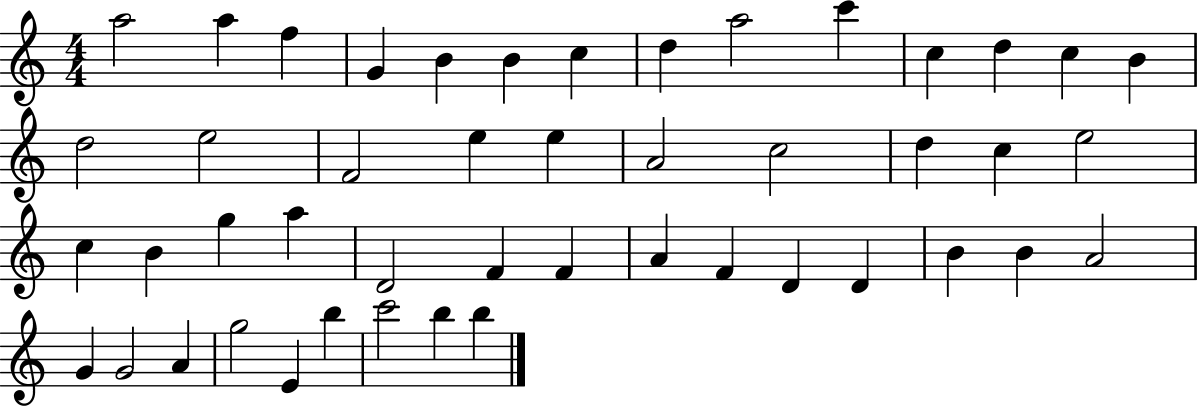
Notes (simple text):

A5/h A5/q F5/q G4/q B4/q B4/q C5/q D5/q A5/h C6/q C5/q D5/q C5/q B4/q D5/h E5/h F4/h E5/q E5/q A4/h C5/h D5/q C5/q E5/h C5/q B4/q G5/q A5/q D4/h F4/q F4/q A4/q F4/q D4/q D4/q B4/q B4/q A4/h G4/q G4/h A4/q G5/h E4/q B5/q C6/h B5/q B5/q